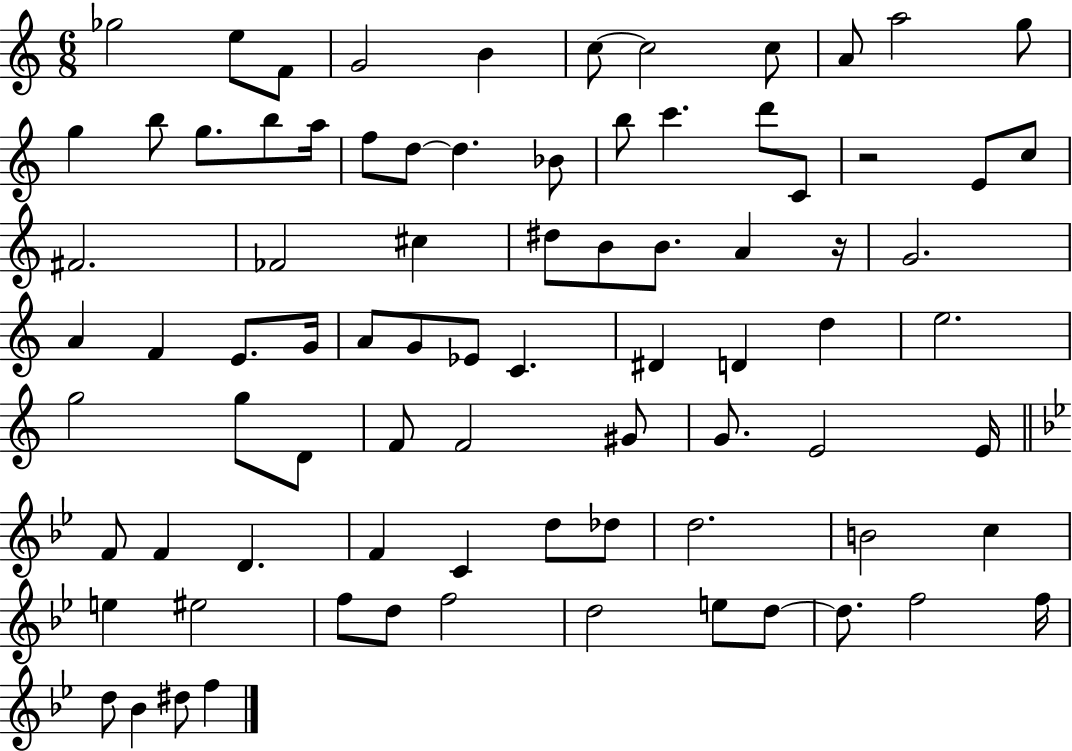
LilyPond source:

{
  \clef treble
  \numericTimeSignature
  \time 6/8
  \key c \major
  ges''2 e''8 f'8 | g'2 b'4 | c''8~ c''2 c''8 | a'8 a''2 g''8 | \break g''4 b''8 g''8. b''8 a''16 | f''8 d''8~ d''4. bes'8 | b''8 c'''4. d'''8 c'8 | r2 e'8 c''8 | \break fis'2. | fes'2 cis''4 | dis''8 b'8 b'8. a'4 r16 | g'2. | \break a'4 f'4 e'8. g'16 | a'8 g'8 ees'8 c'4. | dis'4 d'4 d''4 | e''2. | \break g''2 g''8 d'8 | f'8 f'2 gis'8 | g'8. e'2 e'16 | \bar "||" \break \key bes \major f'8 f'4 d'4. | f'4 c'4 d''8 des''8 | d''2. | b'2 c''4 | \break e''4 eis''2 | f''8 d''8 f''2 | d''2 e''8 d''8~ | d''8. f''2 f''16 | \break d''8 bes'4 dis''8 f''4 | \bar "|."
}